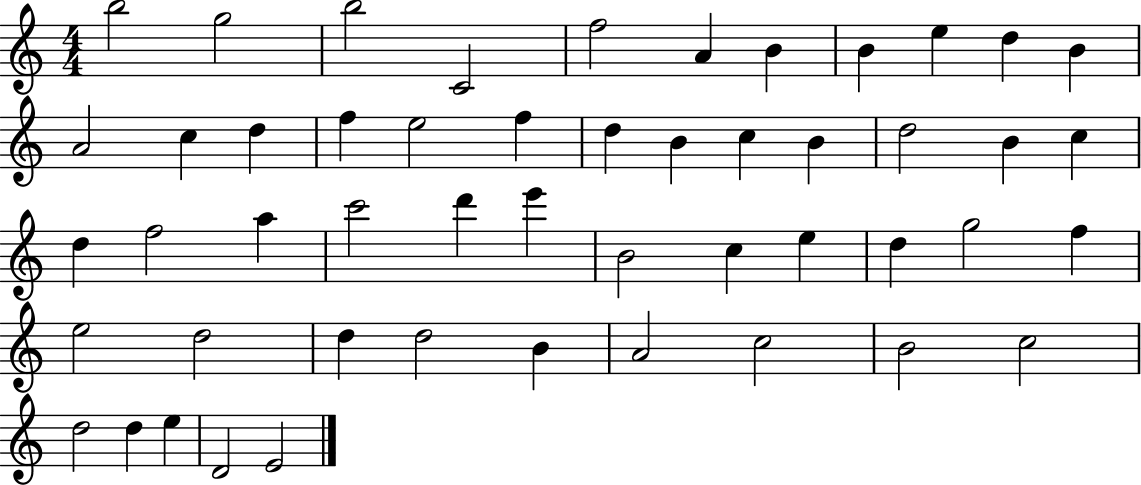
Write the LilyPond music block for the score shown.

{
  \clef treble
  \numericTimeSignature
  \time 4/4
  \key c \major
  b''2 g''2 | b''2 c'2 | f''2 a'4 b'4 | b'4 e''4 d''4 b'4 | \break a'2 c''4 d''4 | f''4 e''2 f''4 | d''4 b'4 c''4 b'4 | d''2 b'4 c''4 | \break d''4 f''2 a''4 | c'''2 d'''4 e'''4 | b'2 c''4 e''4 | d''4 g''2 f''4 | \break e''2 d''2 | d''4 d''2 b'4 | a'2 c''2 | b'2 c''2 | \break d''2 d''4 e''4 | d'2 e'2 | \bar "|."
}